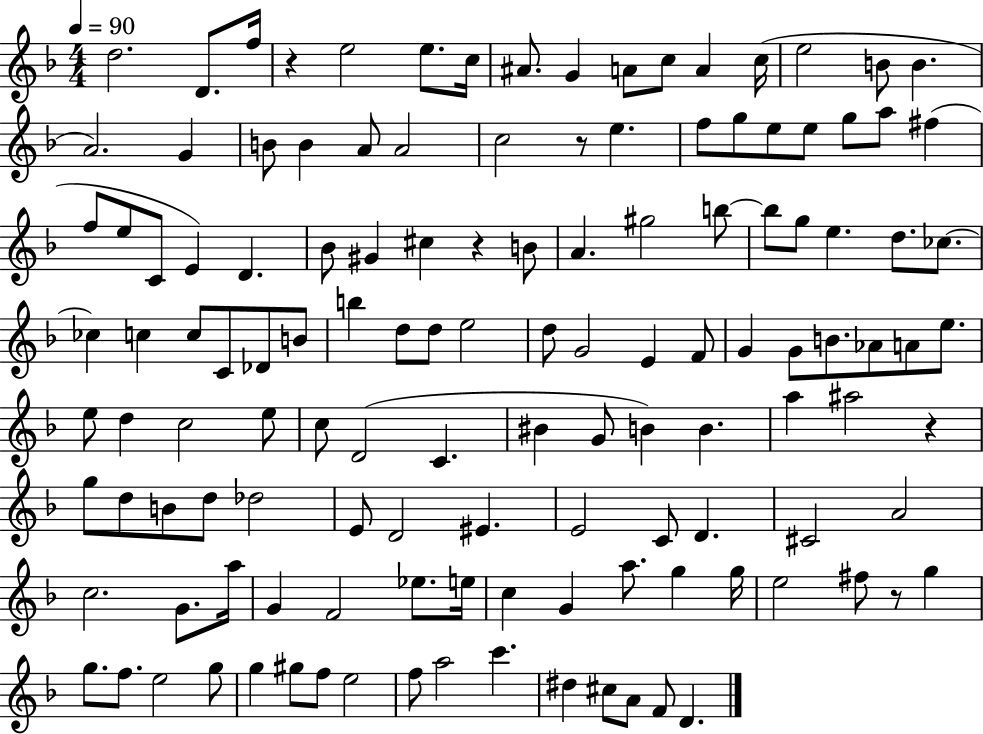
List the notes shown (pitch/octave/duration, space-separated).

D5/h. D4/e. F5/s R/q E5/h E5/e. C5/s A#4/e. G4/q A4/e C5/e A4/q C5/s E5/h B4/e B4/q. A4/h. G4/q B4/e B4/q A4/e A4/h C5/h R/e E5/q. F5/e G5/e E5/e E5/e G5/e A5/e F#5/q F5/e E5/e C4/e E4/q D4/q. Bb4/e G#4/q C#5/q R/q B4/e A4/q. G#5/h B5/e B5/e G5/e E5/q. D5/e. Cb5/e. Cb5/q C5/q C5/e C4/e Db4/e B4/e B5/q D5/e D5/e E5/h D5/e G4/h E4/q F4/e G4/q G4/e B4/e. Ab4/e A4/e E5/e. E5/e D5/q C5/h E5/e C5/e D4/h C4/q. B#4/q G4/e B4/q B4/q. A5/q A#5/h R/q G5/e D5/e B4/e D5/e Db5/h E4/e D4/h E#4/q. E4/h C4/e D4/q. C#4/h A4/h C5/h. G4/e. A5/s G4/q F4/h Eb5/e. E5/s C5/q G4/q A5/e. G5/q G5/s E5/h F#5/e R/e G5/q G5/e. F5/e. E5/h G5/e G5/q G#5/e F5/e E5/h F5/e A5/h C6/q. D#5/q C#5/e A4/e F4/e D4/q.